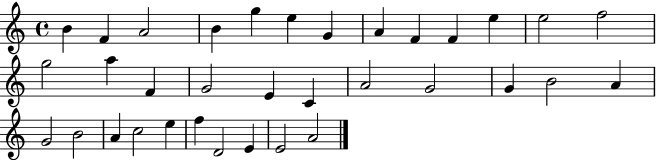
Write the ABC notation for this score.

X:1
T:
M:C
L:1/8
K:C
B2 F2 A4 | B2 g2 e2 G2 | A2 F2 F2 e2 | e4 f4 |
g4 a2 F2 | G4 E2 C2 | A4 G4 | G2 B4 A2 |
G4 B4 | A2 c4 e2 | f2 D4 E2 | E4 A4 |]